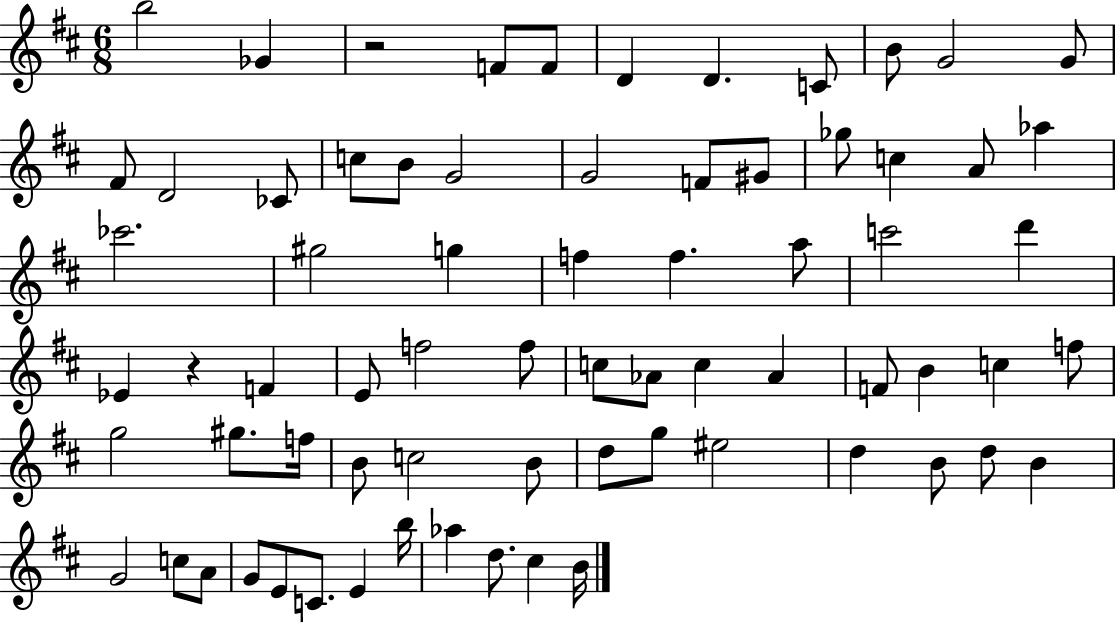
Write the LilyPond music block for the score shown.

{
  \clef treble
  \numericTimeSignature
  \time 6/8
  \key d \major
  b''2 ges'4 | r2 f'8 f'8 | d'4 d'4. c'8 | b'8 g'2 g'8 | \break fis'8 d'2 ces'8 | c''8 b'8 g'2 | g'2 f'8 gis'8 | ges''8 c''4 a'8 aes''4 | \break ces'''2. | gis''2 g''4 | f''4 f''4. a''8 | c'''2 d'''4 | \break ees'4 r4 f'4 | e'8 f''2 f''8 | c''8 aes'8 c''4 aes'4 | f'8 b'4 c''4 f''8 | \break g''2 gis''8. f''16 | b'8 c''2 b'8 | d''8 g''8 eis''2 | d''4 b'8 d''8 b'4 | \break g'2 c''8 a'8 | g'8 e'8 c'8. e'4 b''16 | aes''4 d''8. cis''4 b'16 | \bar "|."
}